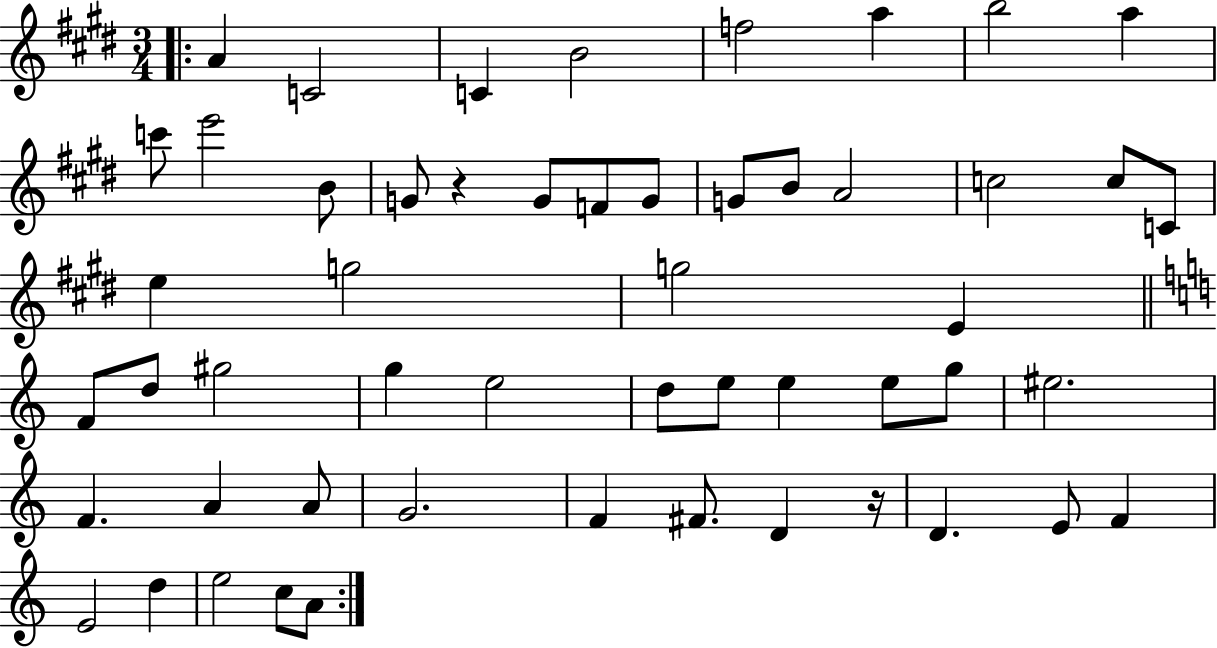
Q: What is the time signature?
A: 3/4